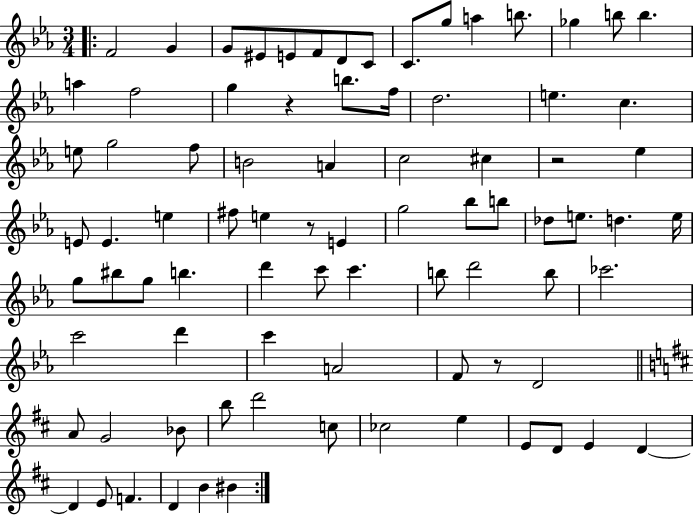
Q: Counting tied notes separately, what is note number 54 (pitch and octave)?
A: B5